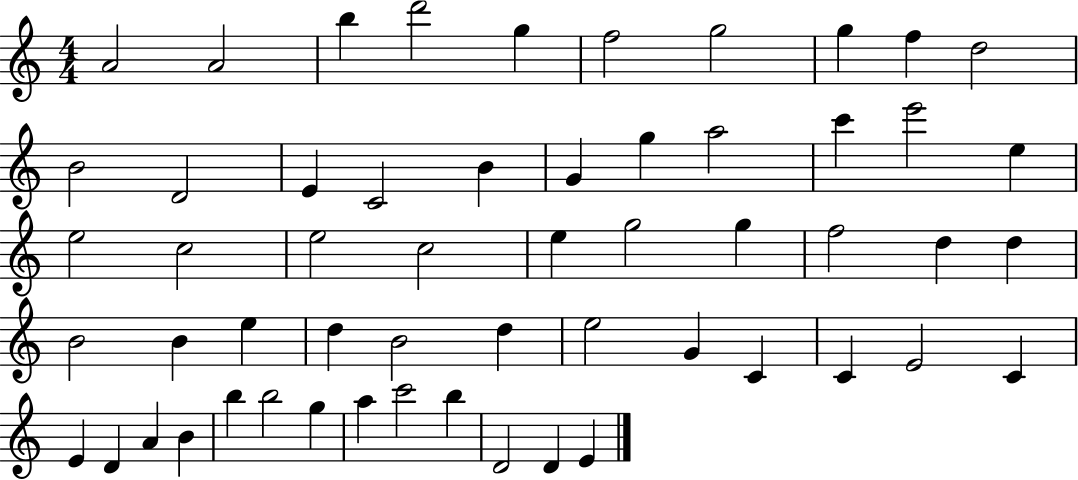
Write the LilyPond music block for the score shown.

{
  \clef treble
  \numericTimeSignature
  \time 4/4
  \key c \major
  a'2 a'2 | b''4 d'''2 g''4 | f''2 g''2 | g''4 f''4 d''2 | \break b'2 d'2 | e'4 c'2 b'4 | g'4 g''4 a''2 | c'''4 e'''2 e''4 | \break e''2 c''2 | e''2 c''2 | e''4 g''2 g''4 | f''2 d''4 d''4 | \break b'2 b'4 e''4 | d''4 b'2 d''4 | e''2 g'4 c'4 | c'4 e'2 c'4 | \break e'4 d'4 a'4 b'4 | b''4 b''2 g''4 | a''4 c'''2 b''4 | d'2 d'4 e'4 | \break \bar "|."
}